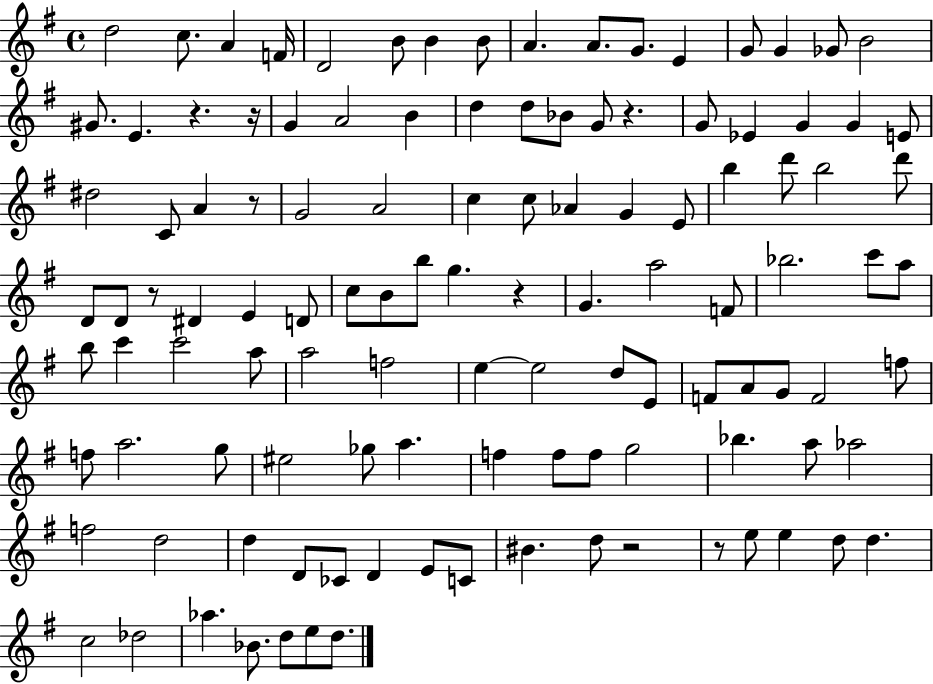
{
  \clef treble
  \time 4/4
  \defaultTimeSignature
  \key g \major
  d''2 c''8. a'4 f'16 | d'2 b'8 b'4 b'8 | a'4. a'8. g'8. e'4 | g'8 g'4 ges'8 b'2 | \break gis'8. e'4. r4. r16 | g'4 a'2 b'4 | d''4 d''8 bes'8 g'8 r4. | g'8 ees'4 g'4 g'4 e'8 | \break dis''2 c'8 a'4 r8 | g'2 a'2 | c''4 c''8 aes'4 g'4 e'8 | b''4 d'''8 b''2 d'''8 | \break d'8 d'8 r8 dis'4 e'4 d'8 | c''8 b'8 b''8 g''4. r4 | g'4. a''2 f'8 | bes''2. c'''8 a''8 | \break b''8 c'''4 c'''2 a''8 | a''2 f''2 | e''4~ e''2 d''8 e'8 | f'8 a'8 g'8 f'2 f''8 | \break f''8 a''2. g''8 | eis''2 ges''8 a''4. | f''4 f''8 f''8 g''2 | bes''4. a''8 aes''2 | \break f''2 d''2 | d''4 d'8 ces'8 d'4 e'8 c'8 | bis'4. d''8 r2 | r8 e''8 e''4 d''8 d''4. | \break c''2 des''2 | aes''4. bes'8. d''8 e''8 d''8. | \bar "|."
}